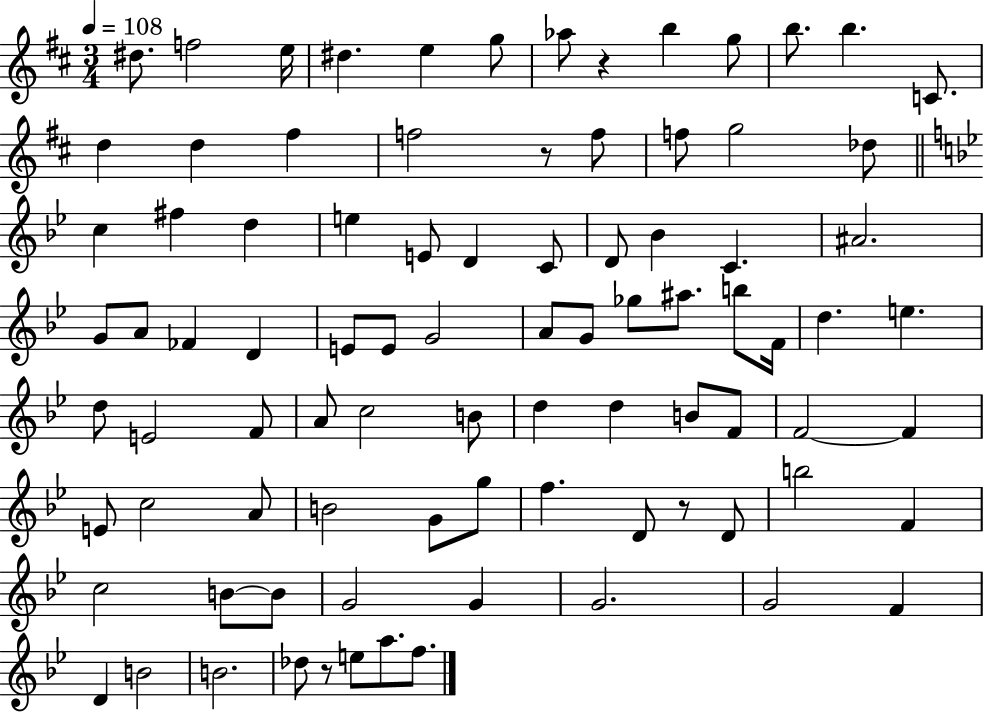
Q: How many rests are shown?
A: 4